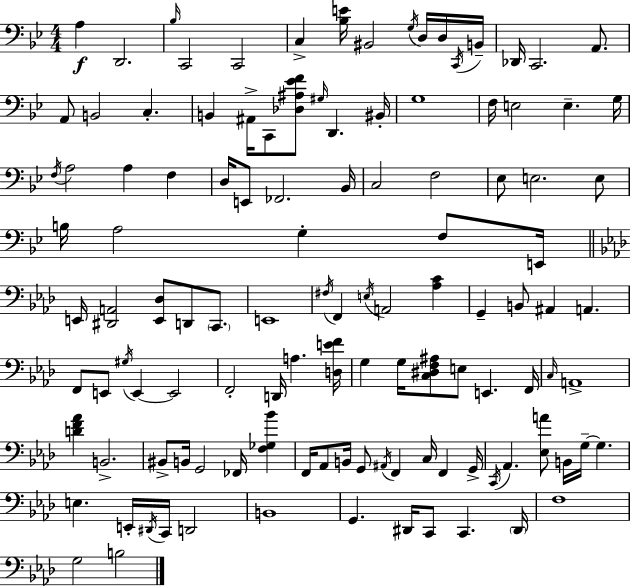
A3/q D2/h. {Bb3/s} C2/h C2/h C3/q [Bb3,E4]/s B#2/h {G3/s} D3/s D3/s {C2/s} B2/s Db2/s C2/h. A2/e. A2/e B2/h C3/q. B2/q A#2/s C2/e [Db3,A#3,Eb4,F4]/e {G#3/s} D2/q. B#2/s G3/w F3/s E3/h E3/q. G3/s {F3/s} A3/h A3/q F3/q D3/s E2/e Fb2/h. Bb2/s C3/h F3/h Eb3/e E3/h. E3/e B3/s A3/h G3/q F3/e E2/s E2/s [D#2,A2]/h [E2,Db3]/e D2/e C2/e. E2/w {F#3/s} F2/q {E3/s} A2/h [Ab3,C4]/q G2/q B2/e A#2/q A2/q. F2/e E2/e {G#3/s} E2/q E2/h F2/h D2/s A3/q. [D3,E4,F4]/s G3/q G3/s [C3,D#3,F3,A#3]/e E3/e E2/q. F2/s {C3/s} A2/w [D4,F4,Ab4]/q B2/h. B#2/e B2/s G2/h Fb2/s [F3,Gb3,Bb4]/q F2/s Ab2/e B2/s G2/e {A#2/s} F2/q C3/s F2/q G2/s {C2/s} Ab2/q. [Eb3,A4]/e B2/s G3/s G3/q. E3/q. E2/s {D#2/s} C2/s D2/h B2/w G2/q. D#2/s C2/e C2/q. D#2/s F3/w G3/h B3/h